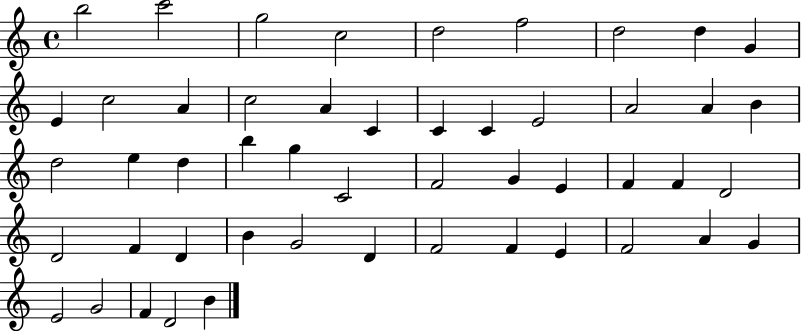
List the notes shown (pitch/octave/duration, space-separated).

B5/h C6/h G5/h C5/h D5/h F5/h D5/h D5/q G4/q E4/q C5/h A4/q C5/h A4/q C4/q C4/q C4/q E4/h A4/h A4/q B4/q D5/h E5/q D5/q B5/q G5/q C4/h F4/h G4/q E4/q F4/q F4/q D4/h D4/h F4/q D4/q B4/q G4/h D4/q F4/h F4/q E4/q F4/h A4/q G4/q E4/h G4/h F4/q D4/h B4/q